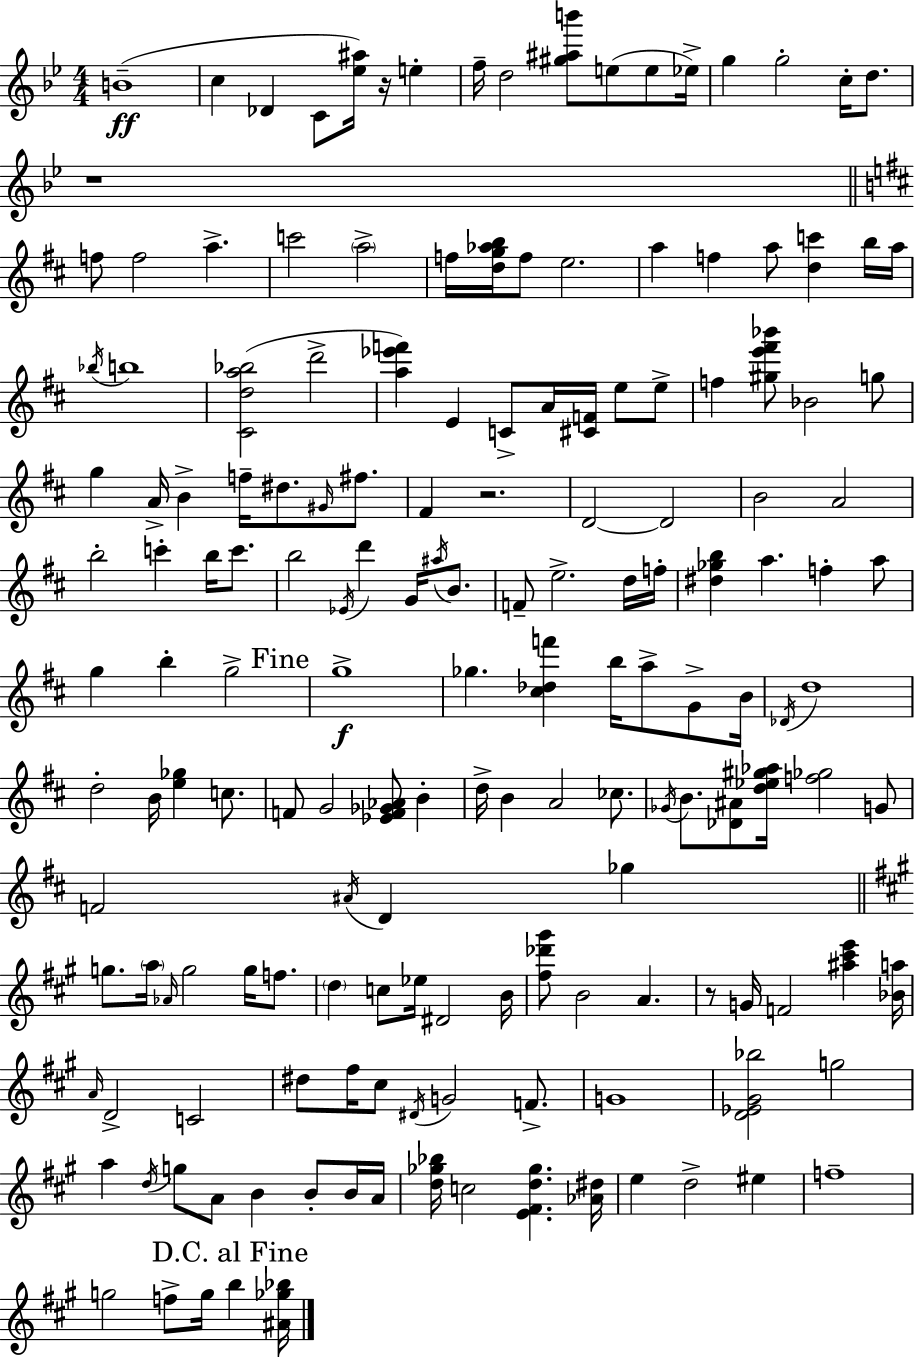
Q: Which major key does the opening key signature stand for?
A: Bb major